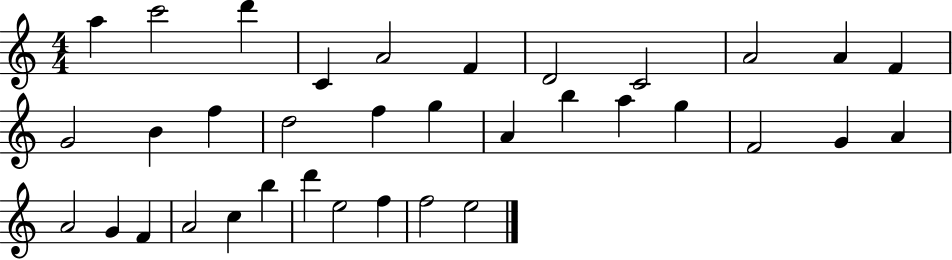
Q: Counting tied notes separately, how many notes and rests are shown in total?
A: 35